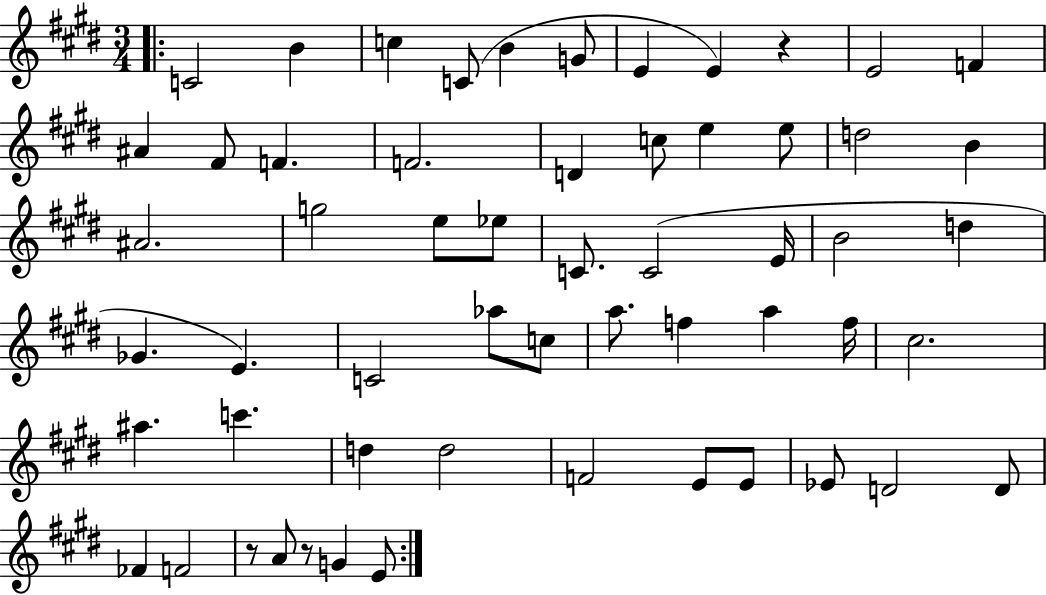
{
  \clef treble
  \numericTimeSignature
  \time 3/4
  \key e \major
  \repeat volta 2 { \bar ".|:" c'2 b'4 | c''4 c'8( b'4 g'8 | e'4 e'4) r4 | e'2 f'4 | \break ais'4 fis'8 f'4. | f'2. | d'4 c''8 e''4 e''8 | d''2 b'4 | \break ais'2. | g''2 e''8 ees''8 | c'8. c'2( e'16 | b'2 d''4 | \break ges'4. e'4.) | c'2 aes''8 c''8 | a''8. f''4 a''4 f''16 | cis''2. | \break ais''4. c'''4. | d''4 d''2 | f'2 e'8 e'8 | ees'8 d'2 d'8 | \break fes'4 f'2 | r8 a'8 r8 g'4 e'8 | }
}